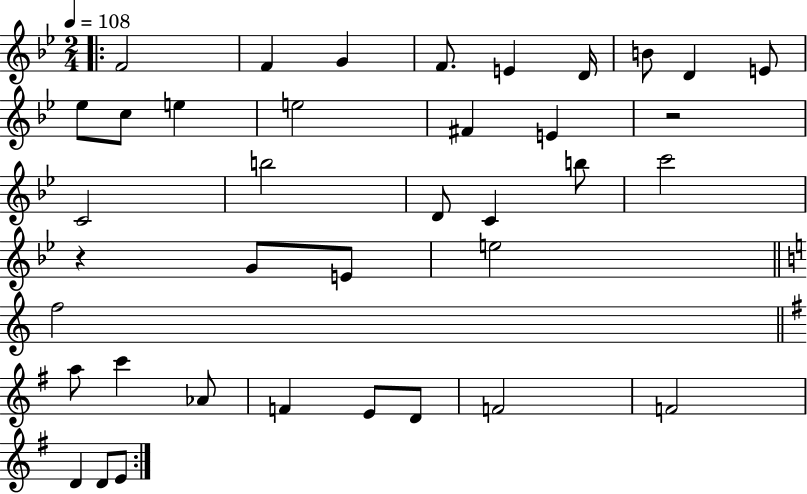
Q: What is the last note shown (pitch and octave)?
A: E4